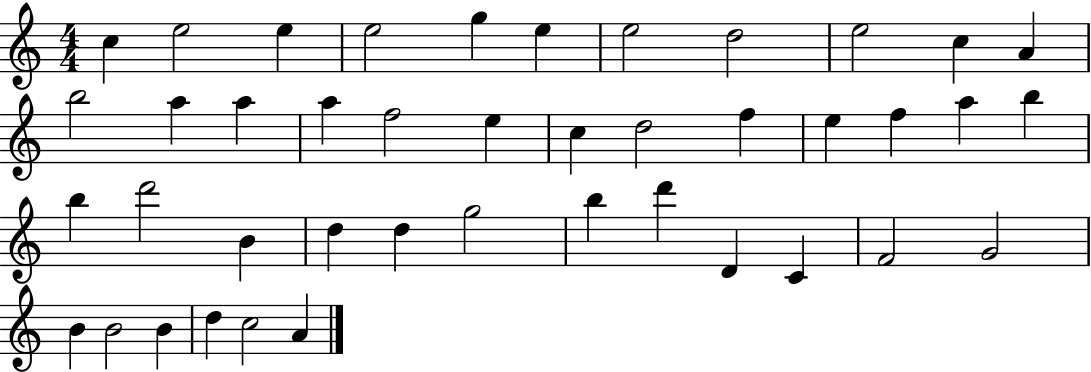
{
  \clef treble
  \numericTimeSignature
  \time 4/4
  \key c \major
  c''4 e''2 e''4 | e''2 g''4 e''4 | e''2 d''2 | e''2 c''4 a'4 | \break b''2 a''4 a''4 | a''4 f''2 e''4 | c''4 d''2 f''4 | e''4 f''4 a''4 b''4 | \break b''4 d'''2 b'4 | d''4 d''4 g''2 | b''4 d'''4 d'4 c'4 | f'2 g'2 | \break b'4 b'2 b'4 | d''4 c''2 a'4 | \bar "|."
}